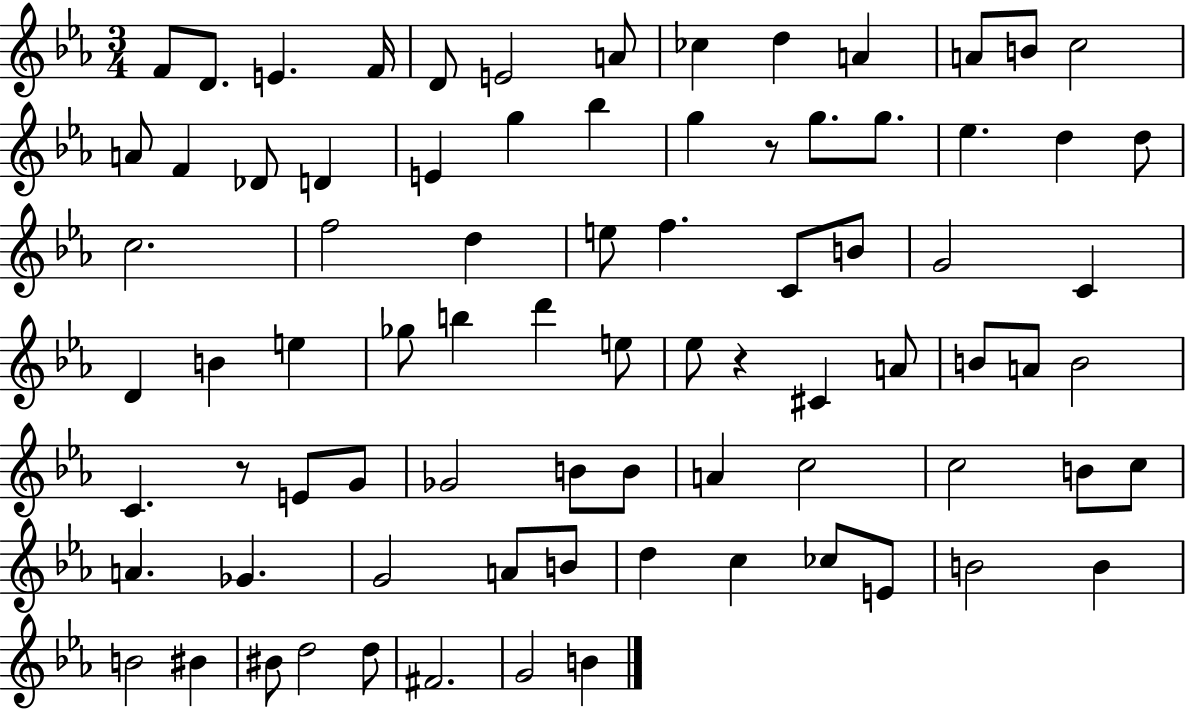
X:1
T:
M:3/4
L:1/8
K:Eb
F D3/2 =E3 F/2 | D =E4 =A | _c2 d2 =A2 | =A =B c4 |
=A F2 _D =D2 | =E2 g2 b2 | g2 z g3/2 g3/2 | e3 d2 d |
c6 | f4 d2 | =e f3 C =B | G4 C2 |
D2 =B2 =e2 | _g =b2 d'2 =e | e z2 ^C2 =A | =B =A =B4 |
C3 z =E G | _G4 =B =B | =A2 c4 | c4 =B c |
=A3 _G3 | G4 =A =B | d2 c2 _c =E | =B4 =B2 |
=B4 ^B2 | ^B d4 d | ^F6 | G4 =B2 |]